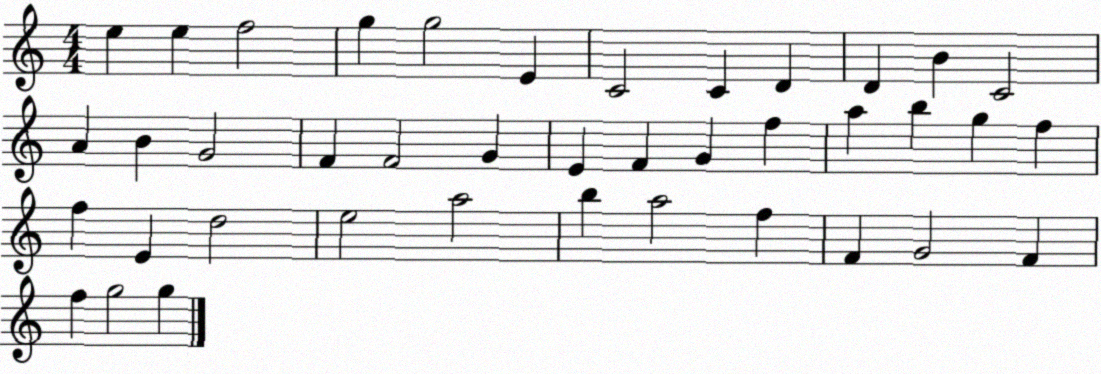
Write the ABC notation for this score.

X:1
T:
M:4/4
L:1/8
K:C
e2 e2 f4 | g2 g4 E2 | C4 C2 D2 | D2 B2 C4 |
A2 B2 G4 | F2 F4 G2 | E2 F2 G2 f2 | a2 b2 g2 f2 |
f2 E2 d4 | e4 a4 | b2 a4 f2 | F2 G4 F2 |
f2 g4 g2 |]